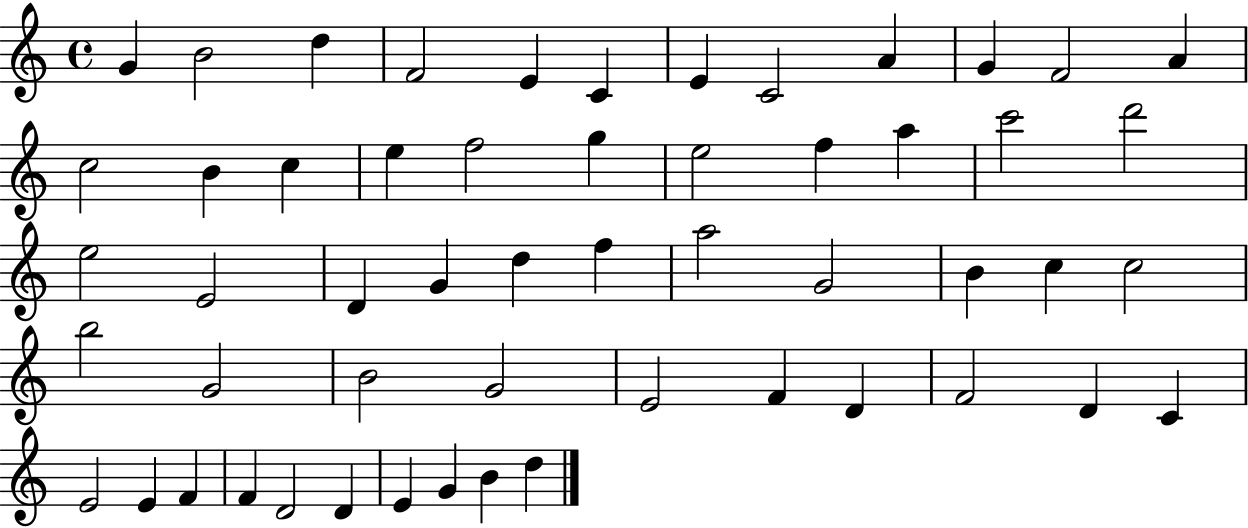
G4/q B4/h D5/q F4/h E4/q C4/q E4/q C4/h A4/q G4/q F4/h A4/q C5/h B4/q C5/q E5/q F5/h G5/q E5/h F5/q A5/q C6/h D6/h E5/h E4/h D4/q G4/q D5/q F5/q A5/h G4/h B4/q C5/q C5/h B5/h G4/h B4/h G4/h E4/h F4/q D4/q F4/h D4/q C4/q E4/h E4/q F4/q F4/q D4/h D4/q E4/q G4/q B4/q D5/q